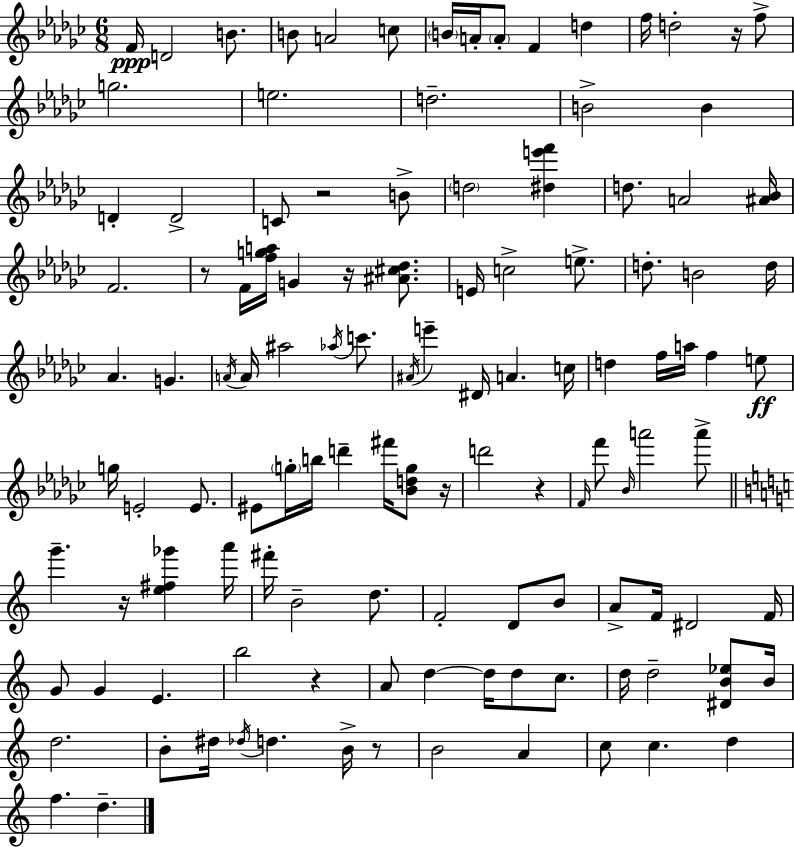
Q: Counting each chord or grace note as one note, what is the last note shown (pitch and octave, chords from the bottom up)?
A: D5